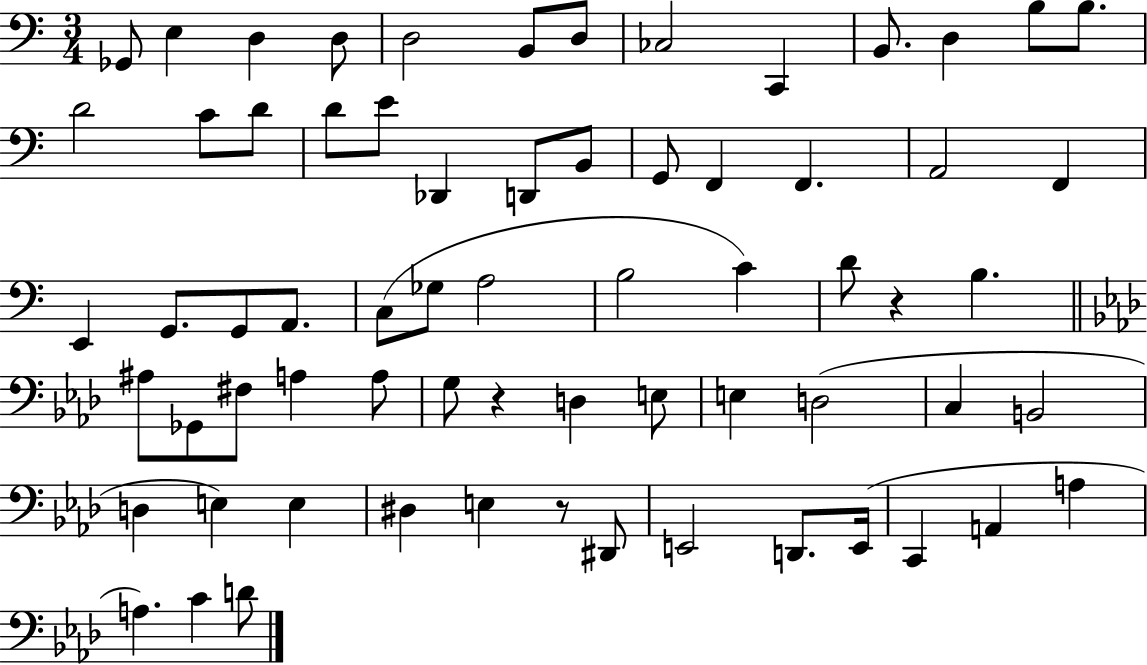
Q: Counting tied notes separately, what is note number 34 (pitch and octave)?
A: B3